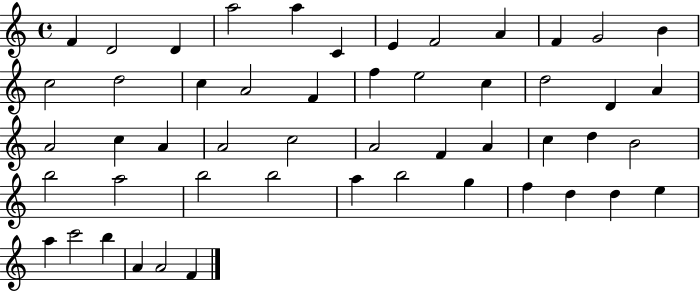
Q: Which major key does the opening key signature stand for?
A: C major